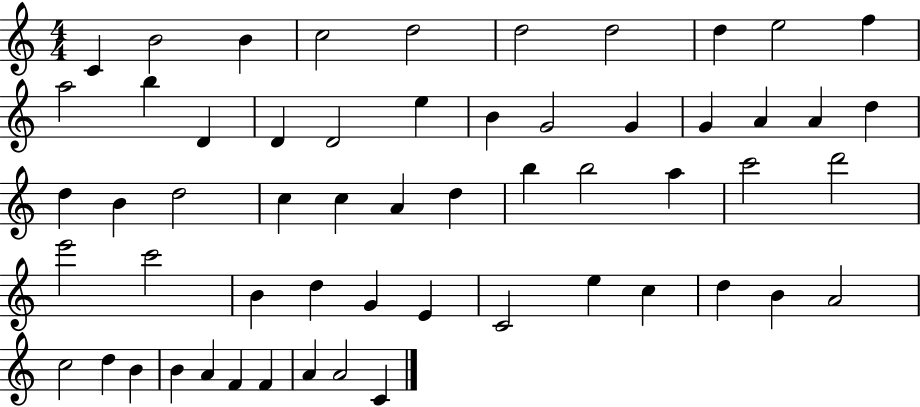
X:1
T:
M:4/4
L:1/8
K:C
C2 B4 B2 | c4 d4 | d4 d4 | d2 e4 f2 |
a4 b2 D2 | D2 D4 e2 | B2 G4 G2 | G2 A2 A2 d2 |
d2 B2 d4 | c2 c2 A2 d2 | b2 b4 a2 | c'4 d'4 |
e'4 c'4 | B2 d2 G2 E2 | C4 e2 c2 | d2 B2 A4 |
c4 d2 B2 | B2 A2 F2 F2 | A2 A4 C2 |]